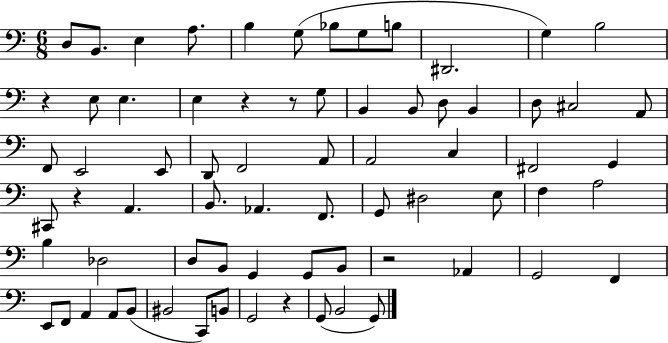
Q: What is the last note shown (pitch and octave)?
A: G2